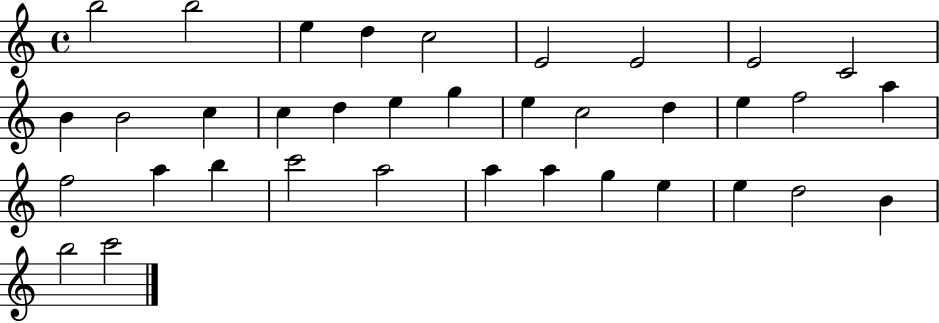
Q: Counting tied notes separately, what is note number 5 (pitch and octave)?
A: C5